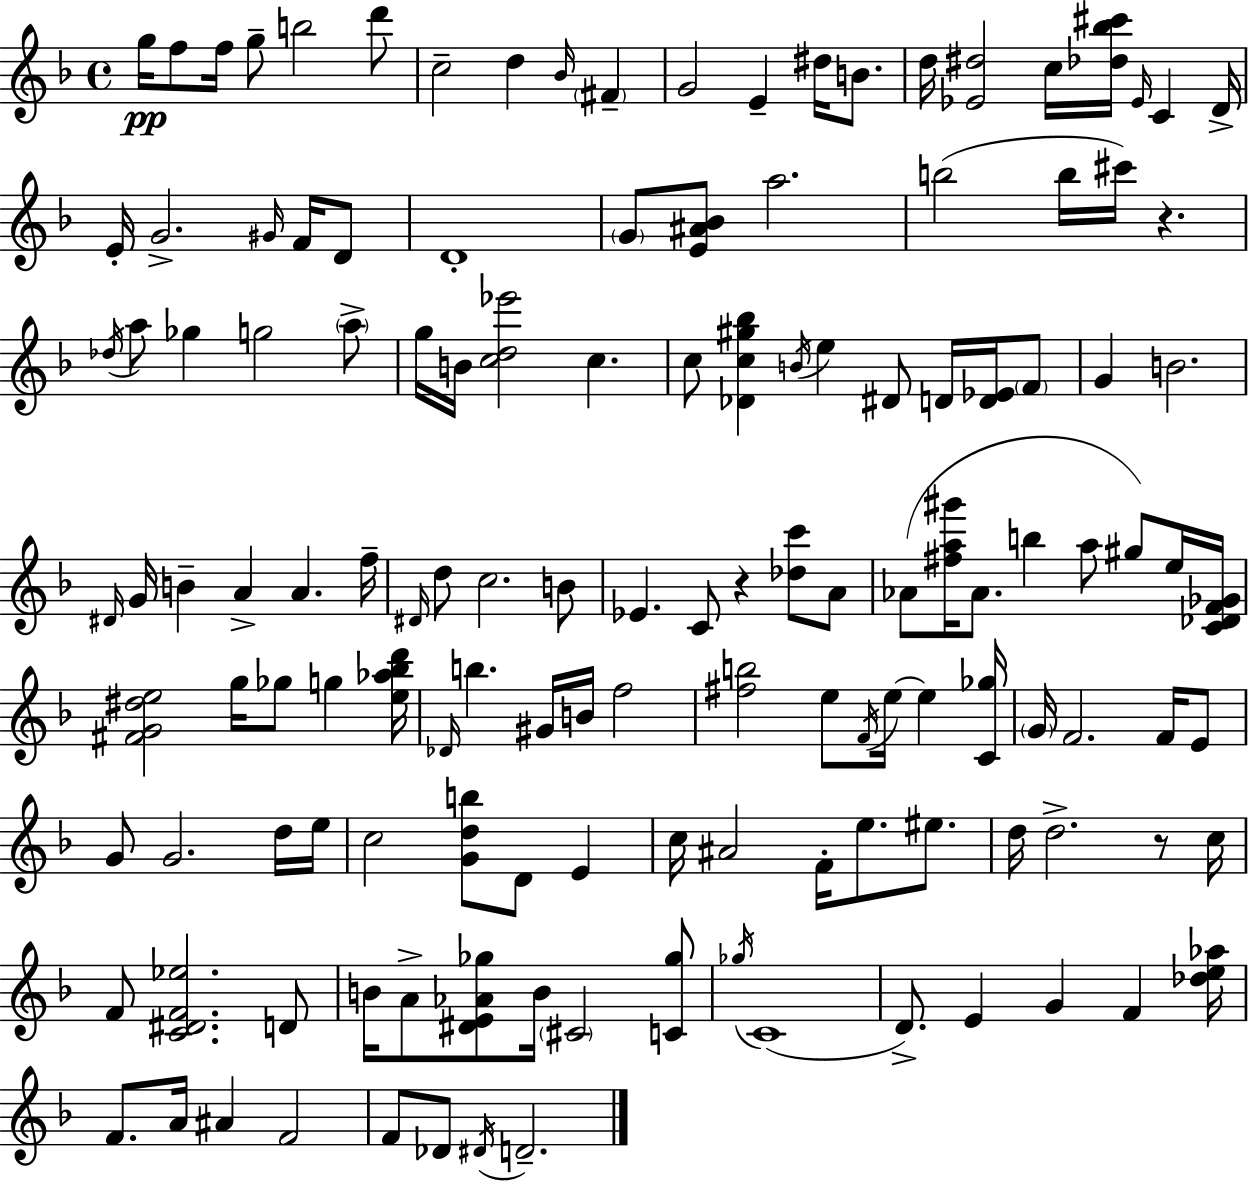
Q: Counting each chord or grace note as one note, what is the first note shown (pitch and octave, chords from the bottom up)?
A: G5